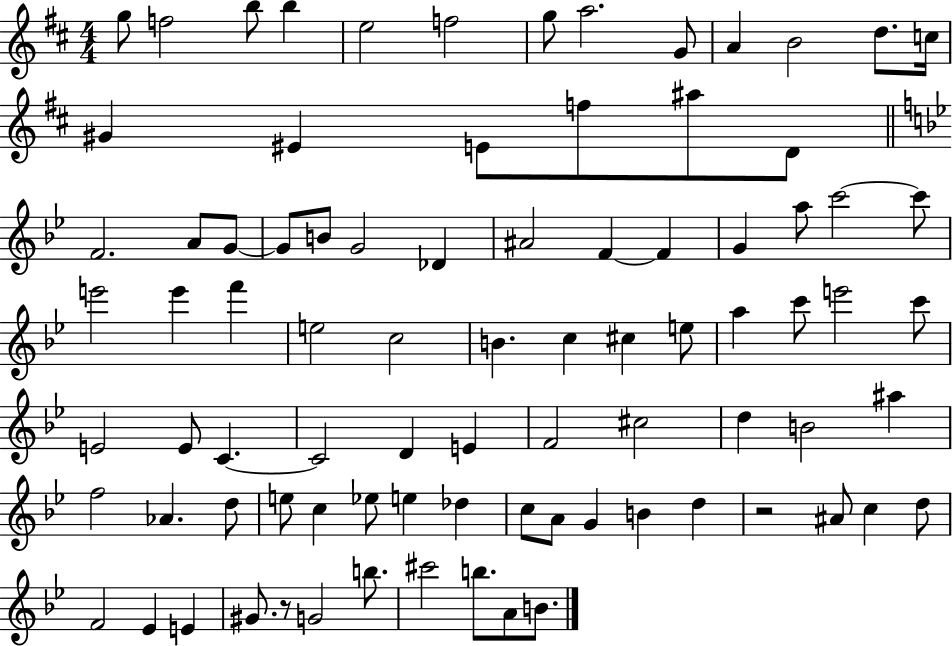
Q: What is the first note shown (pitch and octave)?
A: G5